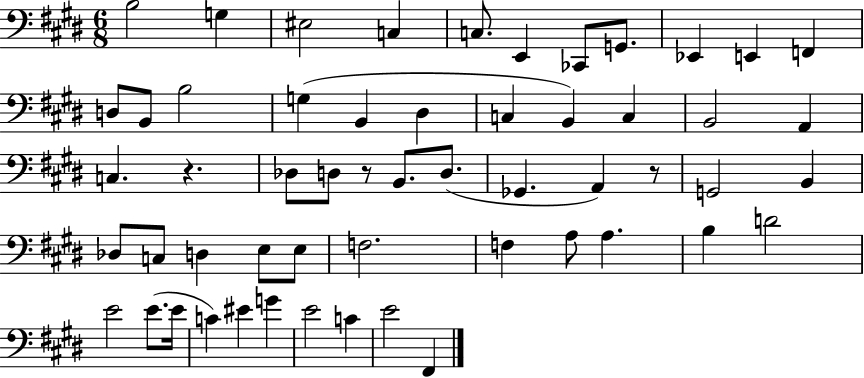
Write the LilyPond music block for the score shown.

{
  \clef bass
  \numericTimeSignature
  \time 6/8
  \key e \major
  b2 g4 | eis2 c4 | c8. e,4 ces,8 g,8. | ees,4 e,4 f,4 | \break d8 b,8 b2 | g4( b,4 dis4 | c4 b,4) c4 | b,2 a,4 | \break c4. r4. | des8 d8 r8 b,8. d8.( | ges,4. a,4) r8 | g,2 b,4 | \break des8 c8 d4 e8 e8 | f2. | f4 a8 a4. | b4 d'2 | \break e'2 e'8.( e'16 | c'4) eis'4 g'4 | e'2 c'4 | e'2 fis,4 | \break \bar "|."
}